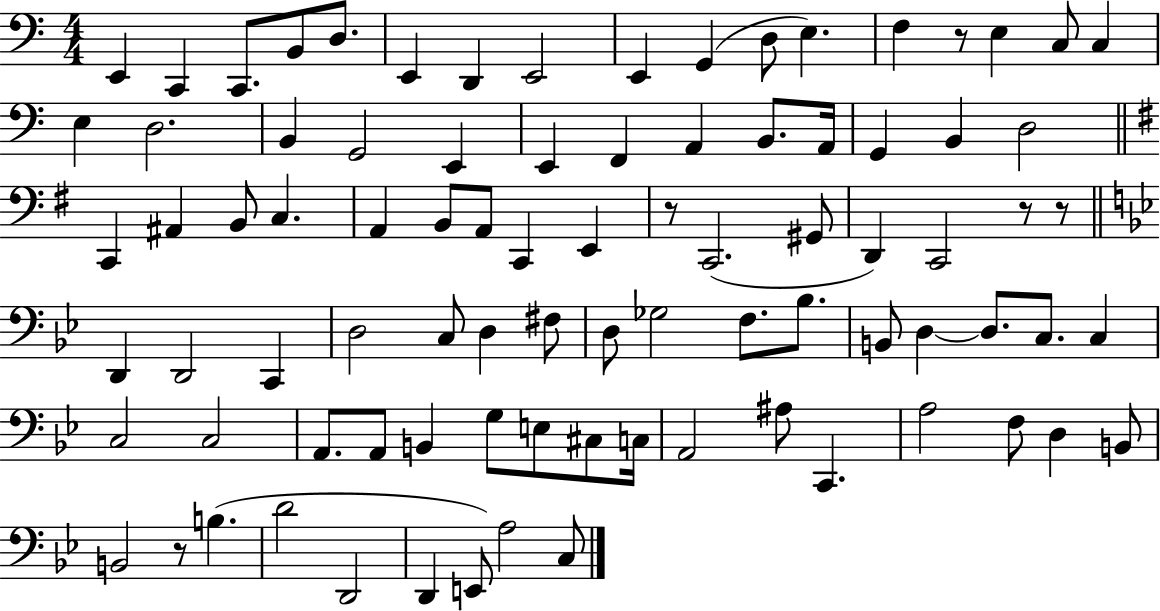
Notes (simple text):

E2/q C2/q C2/e. B2/e D3/e. E2/q D2/q E2/h E2/q G2/q D3/e E3/q. F3/q R/e E3/q C3/e C3/q E3/q D3/h. B2/q G2/h E2/q E2/q F2/q A2/q B2/e. A2/s G2/q B2/q D3/h C2/q A#2/q B2/e C3/q. A2/q B2/e A2/e C2/q E2/q R/e C2/h. G#2/e D2/q C2/h R/e R/e D2/q D2/h C2/q D3/h C3/e D3/q F#3/e D3/e Gb3/h F3/e. Bb3/e. B2/e D3/q D3/e. C3/e. C3/q C3/h C3/h A2/e. A2/e B2/q G3/e E3/e C#3/e C3/s A2/h A#3/e C2/q. A3/h F3/e D3/q B2/e B2/h R/e B3/q. D4/h D2/h D2/q E2/e A3/h C3/e